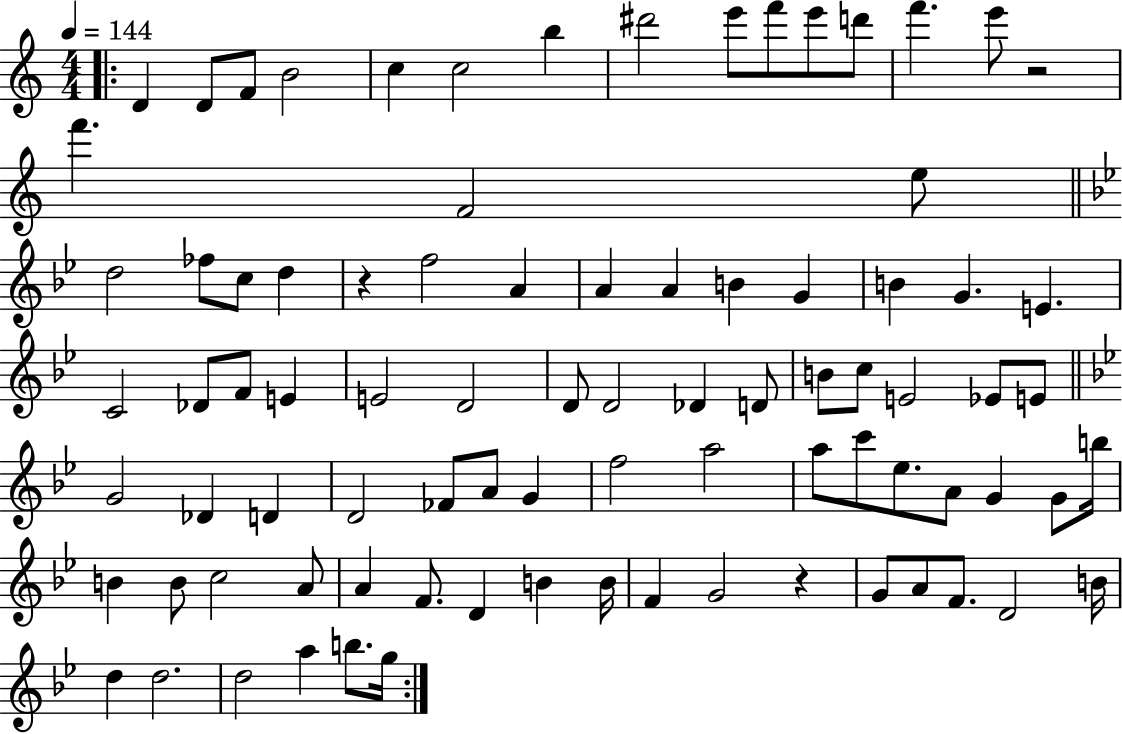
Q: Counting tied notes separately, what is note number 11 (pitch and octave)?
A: E6